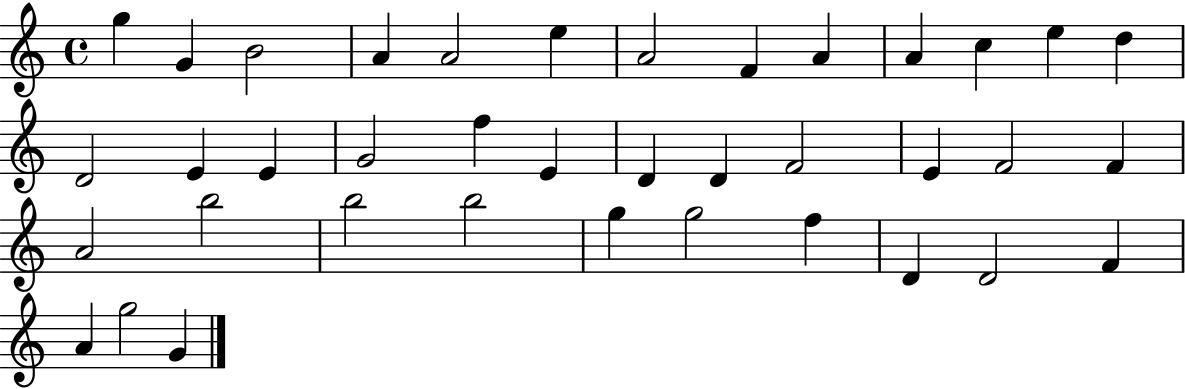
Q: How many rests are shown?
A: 0